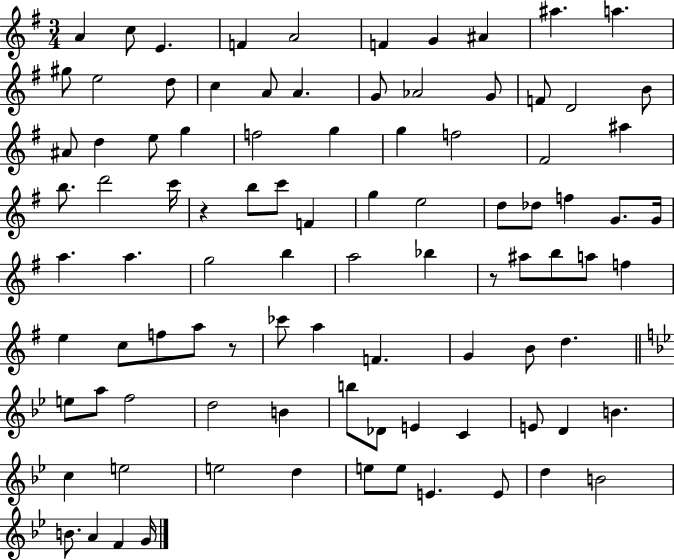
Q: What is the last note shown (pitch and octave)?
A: G4